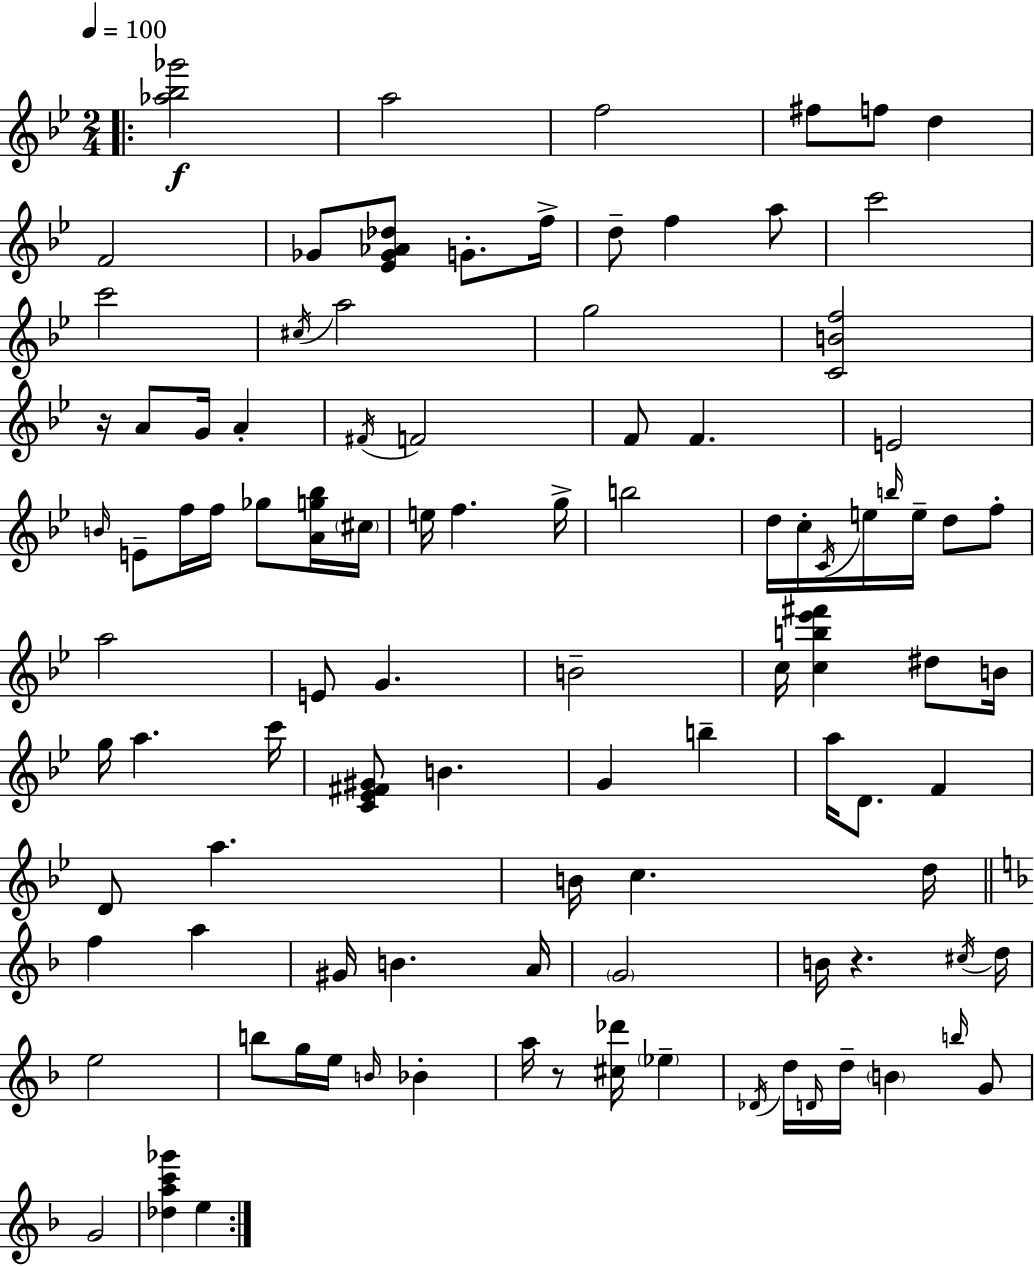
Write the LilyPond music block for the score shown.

{
  \clef treble
  \numericTimeSignature
  \time 2/4
  \key bes \major
  \tempo 4 = 100
  \repeat volta 2 { \bar ".|:" <aes'' bes'' ges'''>2\f | a''2 | f''2 | fis''8 f''8 d''4 | \break f'2 | ges'8 <ees' ges' aes' des''>8 g'8.-. f''16-> | d''8-- f''4 a''8 | c'''2 | \break c'''2 | \acciaccatura { cis''16 } a''2 | g''2 | <c' b' f''>2 | \break r16 a'8 g'16 a'4-. | \acciaccatura { fis'16 } f'2 | f'8 f'4. | e'2 | \break \grace { b'16 } e'8-- f''16 f''16 ges''8 <a' g'' bes''>16 \parenthesize cis''16 | e''16 f''4. g''16-> | b''2 | d''16 c''16-. \acciaccatura { c'16 } e''16 \grace { b''16 } e''16-- d''8 f''8-. | \break a''2 | e'8 g'4. | b'2-- | c''16 <c'' b'' ees''' fis'''>4 dis''8 b'16 | \break g''16 a''4. c'''16 | <c' ees' fis' gis'>8 b'4. | g'4 b''4-- | a''16 d'8. f'4 | \break d'8 a''4. | b'16 c''4. d''16 | \bar "||" \break \key f \major f''4 a''4 | gis'16 b'4. a'16 | \parenthesize g'2 | b'16 r4. \acciaccatura { cis''16 } d''16 | \break e''2 | b''8 g''16 e''16 \grace { b'16 } bes'4-. | a''16 r8 <cis'' des'''>16 \parenthesize ees''4-- | \acciaccatura { des'16 } d''16 \grace { d'16 } d''16-- \parenthesize b'4 \grace { b''16 } g'8 | \break g'2 | <des'' a'' c''' ges'''>4 e''4 | }
}